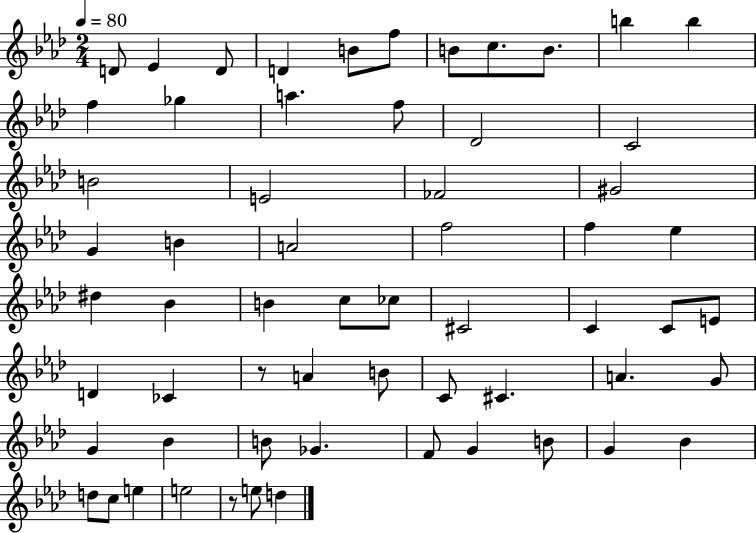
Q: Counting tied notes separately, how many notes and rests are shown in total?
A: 61